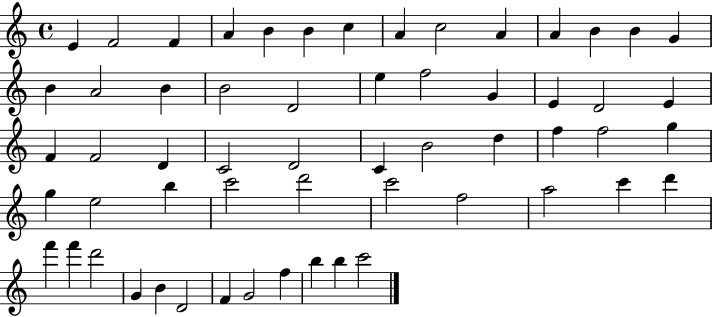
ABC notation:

X:1
T:
M:C
L:1/8
K:C
E2 F4 F2 | A2 B2 B2 c2 | A2 c4 A2 | A2 B2 B2 G2 |
B2 A4 B2 | B4 D4 | e2 f4 G2 | E2 D4 E2 |
F2 F4 D2 | C4 D4 | C2 B4 d2 | f2 f4 g2 |
g2 e4 b2 | c'4 d'4 | c'4 f4 | a4 c'2 d'2 |
f'2 f'2 d'4 | G2 B2 D4 | F2 G4 f2 | b2 b2 c'4 |]